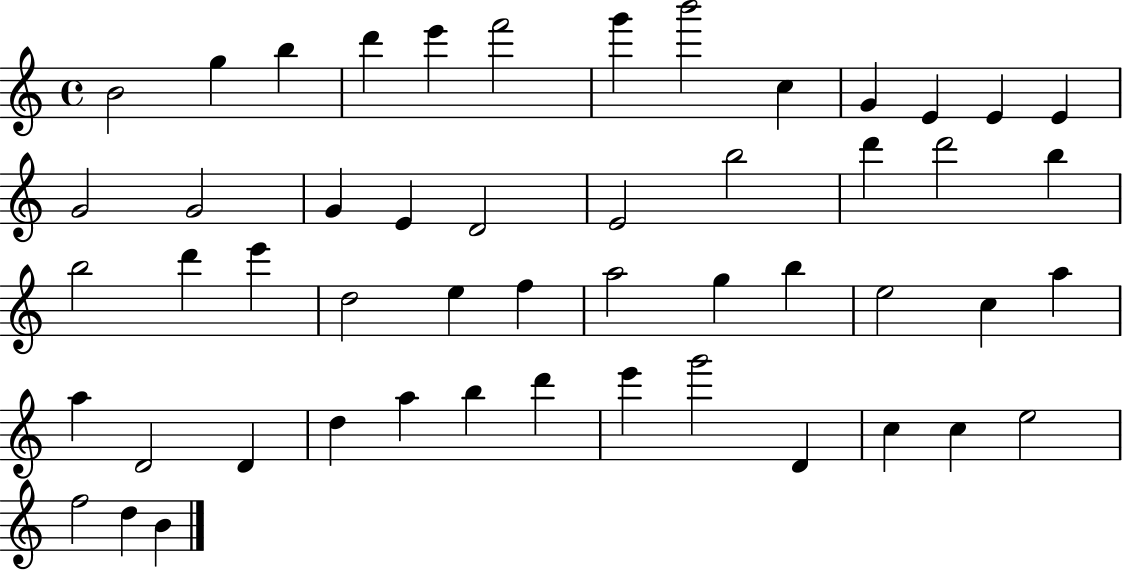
B4/h G5/q B5/q D6/q E6/q F6/h G6/q B6/h C5/q G4/q E4/q E4/q E4/q G4/h G4/h G4/q E4/q D4/h E4/h B5/h D6/q D6/h B5/q B5/h D6/q E6/q D5/h E5/q F5/q A5/h G5/q B5/q E5/h C5/q A5/q A5/q D4/h D4/q D5/q A5/q B5/q D6/q E6/q G6/h D4/q C5/q C5/q E5/h F5/h D5/q B4/q